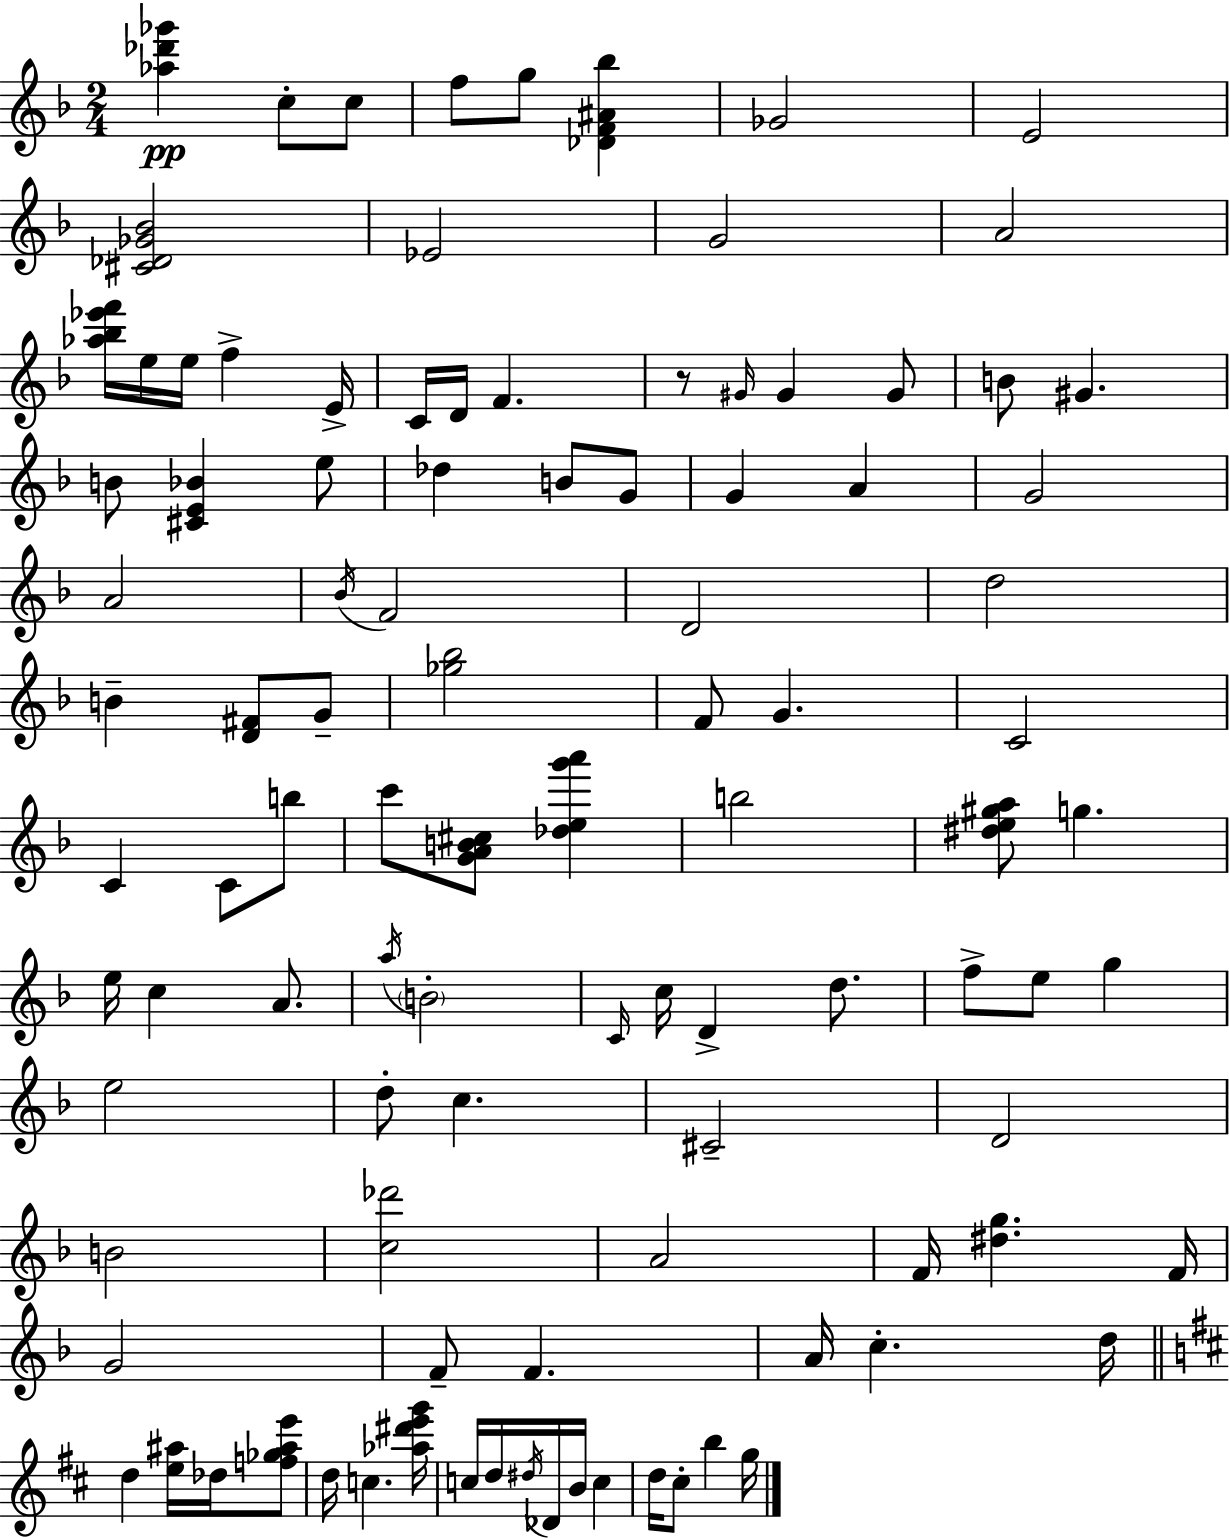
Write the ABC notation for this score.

X:1
T:
M:2/4
L:1/8
K:Dm
!pp![_a_d'_g']2 .c c | f g [_DF^Ab]2 | _G4 | E4 |
[^C_D_GB]4 | _E4 | G4 | A4 |
[_ab_e'f']/2 =e/2 =e/2 !accent!f2 !accent!=E/2 | C/2 D/2 F3 | z {^G/2} ^G2 ^G | =B ^G3 |
=B [^CE_B]2 e | _d2 =B G | G2 A2 | G4 |
A4 | {/B/2} F4 | D4 | d4 |
!tenuto!=B2 [D^F] !tenuto!G | [_gb]4 | F G3 | C4 |
C2 C =b | c' [GA=B^c] [_deg'a']2 | =b4 | [^de^ga] =g3 |
e/2 c2 A3/2 | {/a/2} .=B4 | {C/2} c/2 !accent!D2 d3/2 | !accent!f e g2 |
e4 | .d c3 | !tenuto!^C4 | D4 |
=B4 | [c_d']4 | A4 | F/2 [^dg]3 F/2 |
G4 | !tenuto!F F3 | A/2 .c3 d/2 ||
K:D
d2 [e^a]/2 _d/2 [=f_g^ae'] | d/2 =c3 [_a^d'e'g']/2 | =c/2 d/2 {/^d/2} _D/2 B/2 =c2 | d/2 .c b2 g/2 |]